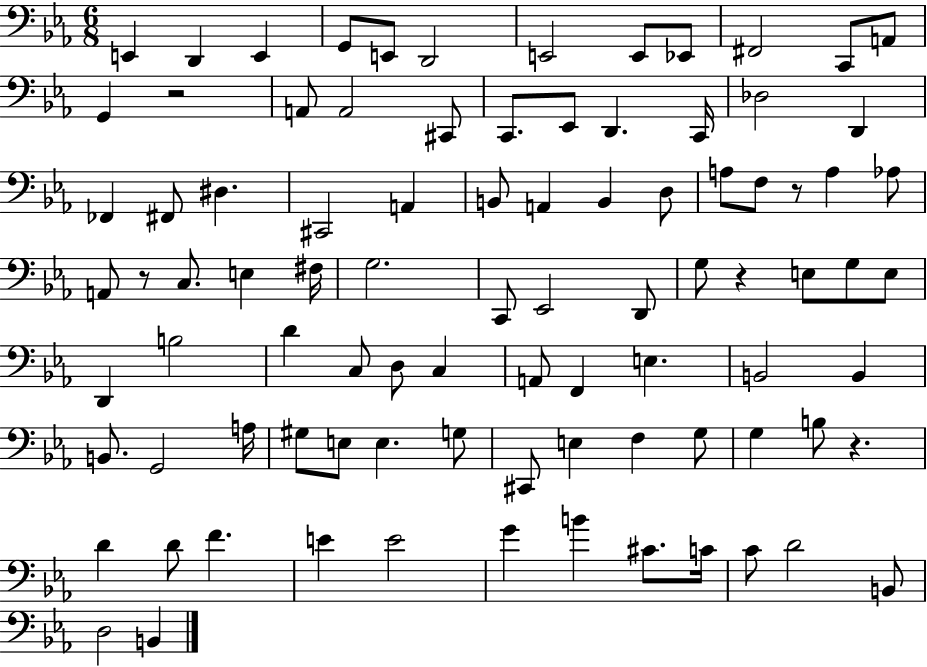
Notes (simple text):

E2/q D2/q E2/q G2/e E2/e D2/h E2/h E2/e Eb2/e F#2/h C2/e A2/e G2/q R/h A2/e A2/h C#2/e C2/e. Eb2/e D2/q. C2/s Db3/h D2/q Fb2/q F#2/e D#3/q. C#2/h A2/q B2/e A2/q B2/q D3/e A3/e F3/e R/e A3/q Ab3/e A2/e R/e C3/e. E3/q F#3/s G3/h. C2/e Eb2/h D2/e G3/e R/q E3/e G3/e E3/e D2/q B3/h D4/q C3/e D3/e C3/q A2/e F2/q E3/q. B2/h B2/q B2/e. G2/h A3/s G#3/e E3/e E3/q. G3/e C#2/e E3/q F3/q G3/e G3/q B3/e R/q. D4/q D4/e F4/q. E4/q E4/h G4/q B4/q C#4/e. C4/s C4/e D4/h B2/e D3/h B2/q